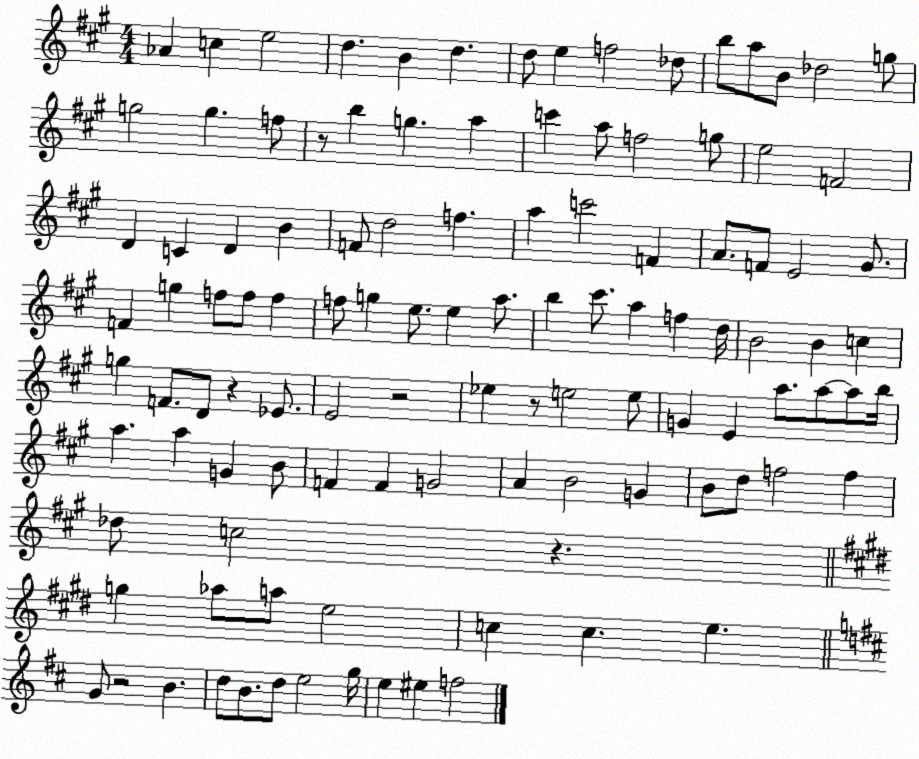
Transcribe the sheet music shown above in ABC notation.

X:1
T:
M:4/4
L:1/8
K:A
_A2 =c2 e4 | d3 B2 d3 | d e2 =f4 _d | b a B _d4 =g |
=g4 =g3 =f | z b2 =g3 a2 | =c'2 a =f4 =g | e4 =F4 |
D2 =C2 D2 B2 | =F d4 =f3 | a2 =c'4 =F2 | A3/2 =F E4 G3/2 |
=F2 =g2 =f =f =f2 | =f =g2 e3/2 e2 a3/2 | b2 c'3/2 a2 =f2 d/2 | B4 B2 =c2 |
=g2 =F3/2 D z2 _E3/2 | E4 z4 | _e2 z =e4 =e | =G2 E2 a3/2 a- a b/2 |
a3 a2 =G2 B | =F2 =F2 =G4 | A2 B4 =G2 | B d =f4 =f2 |
_d =c4 z3 ||
K:E
=g2 _a =a e4 | =c2 =c3 e3 ||
K:D
G z4 B3 | d B3/2 d e4 g/2 | e2 ^e2 =f4 |]